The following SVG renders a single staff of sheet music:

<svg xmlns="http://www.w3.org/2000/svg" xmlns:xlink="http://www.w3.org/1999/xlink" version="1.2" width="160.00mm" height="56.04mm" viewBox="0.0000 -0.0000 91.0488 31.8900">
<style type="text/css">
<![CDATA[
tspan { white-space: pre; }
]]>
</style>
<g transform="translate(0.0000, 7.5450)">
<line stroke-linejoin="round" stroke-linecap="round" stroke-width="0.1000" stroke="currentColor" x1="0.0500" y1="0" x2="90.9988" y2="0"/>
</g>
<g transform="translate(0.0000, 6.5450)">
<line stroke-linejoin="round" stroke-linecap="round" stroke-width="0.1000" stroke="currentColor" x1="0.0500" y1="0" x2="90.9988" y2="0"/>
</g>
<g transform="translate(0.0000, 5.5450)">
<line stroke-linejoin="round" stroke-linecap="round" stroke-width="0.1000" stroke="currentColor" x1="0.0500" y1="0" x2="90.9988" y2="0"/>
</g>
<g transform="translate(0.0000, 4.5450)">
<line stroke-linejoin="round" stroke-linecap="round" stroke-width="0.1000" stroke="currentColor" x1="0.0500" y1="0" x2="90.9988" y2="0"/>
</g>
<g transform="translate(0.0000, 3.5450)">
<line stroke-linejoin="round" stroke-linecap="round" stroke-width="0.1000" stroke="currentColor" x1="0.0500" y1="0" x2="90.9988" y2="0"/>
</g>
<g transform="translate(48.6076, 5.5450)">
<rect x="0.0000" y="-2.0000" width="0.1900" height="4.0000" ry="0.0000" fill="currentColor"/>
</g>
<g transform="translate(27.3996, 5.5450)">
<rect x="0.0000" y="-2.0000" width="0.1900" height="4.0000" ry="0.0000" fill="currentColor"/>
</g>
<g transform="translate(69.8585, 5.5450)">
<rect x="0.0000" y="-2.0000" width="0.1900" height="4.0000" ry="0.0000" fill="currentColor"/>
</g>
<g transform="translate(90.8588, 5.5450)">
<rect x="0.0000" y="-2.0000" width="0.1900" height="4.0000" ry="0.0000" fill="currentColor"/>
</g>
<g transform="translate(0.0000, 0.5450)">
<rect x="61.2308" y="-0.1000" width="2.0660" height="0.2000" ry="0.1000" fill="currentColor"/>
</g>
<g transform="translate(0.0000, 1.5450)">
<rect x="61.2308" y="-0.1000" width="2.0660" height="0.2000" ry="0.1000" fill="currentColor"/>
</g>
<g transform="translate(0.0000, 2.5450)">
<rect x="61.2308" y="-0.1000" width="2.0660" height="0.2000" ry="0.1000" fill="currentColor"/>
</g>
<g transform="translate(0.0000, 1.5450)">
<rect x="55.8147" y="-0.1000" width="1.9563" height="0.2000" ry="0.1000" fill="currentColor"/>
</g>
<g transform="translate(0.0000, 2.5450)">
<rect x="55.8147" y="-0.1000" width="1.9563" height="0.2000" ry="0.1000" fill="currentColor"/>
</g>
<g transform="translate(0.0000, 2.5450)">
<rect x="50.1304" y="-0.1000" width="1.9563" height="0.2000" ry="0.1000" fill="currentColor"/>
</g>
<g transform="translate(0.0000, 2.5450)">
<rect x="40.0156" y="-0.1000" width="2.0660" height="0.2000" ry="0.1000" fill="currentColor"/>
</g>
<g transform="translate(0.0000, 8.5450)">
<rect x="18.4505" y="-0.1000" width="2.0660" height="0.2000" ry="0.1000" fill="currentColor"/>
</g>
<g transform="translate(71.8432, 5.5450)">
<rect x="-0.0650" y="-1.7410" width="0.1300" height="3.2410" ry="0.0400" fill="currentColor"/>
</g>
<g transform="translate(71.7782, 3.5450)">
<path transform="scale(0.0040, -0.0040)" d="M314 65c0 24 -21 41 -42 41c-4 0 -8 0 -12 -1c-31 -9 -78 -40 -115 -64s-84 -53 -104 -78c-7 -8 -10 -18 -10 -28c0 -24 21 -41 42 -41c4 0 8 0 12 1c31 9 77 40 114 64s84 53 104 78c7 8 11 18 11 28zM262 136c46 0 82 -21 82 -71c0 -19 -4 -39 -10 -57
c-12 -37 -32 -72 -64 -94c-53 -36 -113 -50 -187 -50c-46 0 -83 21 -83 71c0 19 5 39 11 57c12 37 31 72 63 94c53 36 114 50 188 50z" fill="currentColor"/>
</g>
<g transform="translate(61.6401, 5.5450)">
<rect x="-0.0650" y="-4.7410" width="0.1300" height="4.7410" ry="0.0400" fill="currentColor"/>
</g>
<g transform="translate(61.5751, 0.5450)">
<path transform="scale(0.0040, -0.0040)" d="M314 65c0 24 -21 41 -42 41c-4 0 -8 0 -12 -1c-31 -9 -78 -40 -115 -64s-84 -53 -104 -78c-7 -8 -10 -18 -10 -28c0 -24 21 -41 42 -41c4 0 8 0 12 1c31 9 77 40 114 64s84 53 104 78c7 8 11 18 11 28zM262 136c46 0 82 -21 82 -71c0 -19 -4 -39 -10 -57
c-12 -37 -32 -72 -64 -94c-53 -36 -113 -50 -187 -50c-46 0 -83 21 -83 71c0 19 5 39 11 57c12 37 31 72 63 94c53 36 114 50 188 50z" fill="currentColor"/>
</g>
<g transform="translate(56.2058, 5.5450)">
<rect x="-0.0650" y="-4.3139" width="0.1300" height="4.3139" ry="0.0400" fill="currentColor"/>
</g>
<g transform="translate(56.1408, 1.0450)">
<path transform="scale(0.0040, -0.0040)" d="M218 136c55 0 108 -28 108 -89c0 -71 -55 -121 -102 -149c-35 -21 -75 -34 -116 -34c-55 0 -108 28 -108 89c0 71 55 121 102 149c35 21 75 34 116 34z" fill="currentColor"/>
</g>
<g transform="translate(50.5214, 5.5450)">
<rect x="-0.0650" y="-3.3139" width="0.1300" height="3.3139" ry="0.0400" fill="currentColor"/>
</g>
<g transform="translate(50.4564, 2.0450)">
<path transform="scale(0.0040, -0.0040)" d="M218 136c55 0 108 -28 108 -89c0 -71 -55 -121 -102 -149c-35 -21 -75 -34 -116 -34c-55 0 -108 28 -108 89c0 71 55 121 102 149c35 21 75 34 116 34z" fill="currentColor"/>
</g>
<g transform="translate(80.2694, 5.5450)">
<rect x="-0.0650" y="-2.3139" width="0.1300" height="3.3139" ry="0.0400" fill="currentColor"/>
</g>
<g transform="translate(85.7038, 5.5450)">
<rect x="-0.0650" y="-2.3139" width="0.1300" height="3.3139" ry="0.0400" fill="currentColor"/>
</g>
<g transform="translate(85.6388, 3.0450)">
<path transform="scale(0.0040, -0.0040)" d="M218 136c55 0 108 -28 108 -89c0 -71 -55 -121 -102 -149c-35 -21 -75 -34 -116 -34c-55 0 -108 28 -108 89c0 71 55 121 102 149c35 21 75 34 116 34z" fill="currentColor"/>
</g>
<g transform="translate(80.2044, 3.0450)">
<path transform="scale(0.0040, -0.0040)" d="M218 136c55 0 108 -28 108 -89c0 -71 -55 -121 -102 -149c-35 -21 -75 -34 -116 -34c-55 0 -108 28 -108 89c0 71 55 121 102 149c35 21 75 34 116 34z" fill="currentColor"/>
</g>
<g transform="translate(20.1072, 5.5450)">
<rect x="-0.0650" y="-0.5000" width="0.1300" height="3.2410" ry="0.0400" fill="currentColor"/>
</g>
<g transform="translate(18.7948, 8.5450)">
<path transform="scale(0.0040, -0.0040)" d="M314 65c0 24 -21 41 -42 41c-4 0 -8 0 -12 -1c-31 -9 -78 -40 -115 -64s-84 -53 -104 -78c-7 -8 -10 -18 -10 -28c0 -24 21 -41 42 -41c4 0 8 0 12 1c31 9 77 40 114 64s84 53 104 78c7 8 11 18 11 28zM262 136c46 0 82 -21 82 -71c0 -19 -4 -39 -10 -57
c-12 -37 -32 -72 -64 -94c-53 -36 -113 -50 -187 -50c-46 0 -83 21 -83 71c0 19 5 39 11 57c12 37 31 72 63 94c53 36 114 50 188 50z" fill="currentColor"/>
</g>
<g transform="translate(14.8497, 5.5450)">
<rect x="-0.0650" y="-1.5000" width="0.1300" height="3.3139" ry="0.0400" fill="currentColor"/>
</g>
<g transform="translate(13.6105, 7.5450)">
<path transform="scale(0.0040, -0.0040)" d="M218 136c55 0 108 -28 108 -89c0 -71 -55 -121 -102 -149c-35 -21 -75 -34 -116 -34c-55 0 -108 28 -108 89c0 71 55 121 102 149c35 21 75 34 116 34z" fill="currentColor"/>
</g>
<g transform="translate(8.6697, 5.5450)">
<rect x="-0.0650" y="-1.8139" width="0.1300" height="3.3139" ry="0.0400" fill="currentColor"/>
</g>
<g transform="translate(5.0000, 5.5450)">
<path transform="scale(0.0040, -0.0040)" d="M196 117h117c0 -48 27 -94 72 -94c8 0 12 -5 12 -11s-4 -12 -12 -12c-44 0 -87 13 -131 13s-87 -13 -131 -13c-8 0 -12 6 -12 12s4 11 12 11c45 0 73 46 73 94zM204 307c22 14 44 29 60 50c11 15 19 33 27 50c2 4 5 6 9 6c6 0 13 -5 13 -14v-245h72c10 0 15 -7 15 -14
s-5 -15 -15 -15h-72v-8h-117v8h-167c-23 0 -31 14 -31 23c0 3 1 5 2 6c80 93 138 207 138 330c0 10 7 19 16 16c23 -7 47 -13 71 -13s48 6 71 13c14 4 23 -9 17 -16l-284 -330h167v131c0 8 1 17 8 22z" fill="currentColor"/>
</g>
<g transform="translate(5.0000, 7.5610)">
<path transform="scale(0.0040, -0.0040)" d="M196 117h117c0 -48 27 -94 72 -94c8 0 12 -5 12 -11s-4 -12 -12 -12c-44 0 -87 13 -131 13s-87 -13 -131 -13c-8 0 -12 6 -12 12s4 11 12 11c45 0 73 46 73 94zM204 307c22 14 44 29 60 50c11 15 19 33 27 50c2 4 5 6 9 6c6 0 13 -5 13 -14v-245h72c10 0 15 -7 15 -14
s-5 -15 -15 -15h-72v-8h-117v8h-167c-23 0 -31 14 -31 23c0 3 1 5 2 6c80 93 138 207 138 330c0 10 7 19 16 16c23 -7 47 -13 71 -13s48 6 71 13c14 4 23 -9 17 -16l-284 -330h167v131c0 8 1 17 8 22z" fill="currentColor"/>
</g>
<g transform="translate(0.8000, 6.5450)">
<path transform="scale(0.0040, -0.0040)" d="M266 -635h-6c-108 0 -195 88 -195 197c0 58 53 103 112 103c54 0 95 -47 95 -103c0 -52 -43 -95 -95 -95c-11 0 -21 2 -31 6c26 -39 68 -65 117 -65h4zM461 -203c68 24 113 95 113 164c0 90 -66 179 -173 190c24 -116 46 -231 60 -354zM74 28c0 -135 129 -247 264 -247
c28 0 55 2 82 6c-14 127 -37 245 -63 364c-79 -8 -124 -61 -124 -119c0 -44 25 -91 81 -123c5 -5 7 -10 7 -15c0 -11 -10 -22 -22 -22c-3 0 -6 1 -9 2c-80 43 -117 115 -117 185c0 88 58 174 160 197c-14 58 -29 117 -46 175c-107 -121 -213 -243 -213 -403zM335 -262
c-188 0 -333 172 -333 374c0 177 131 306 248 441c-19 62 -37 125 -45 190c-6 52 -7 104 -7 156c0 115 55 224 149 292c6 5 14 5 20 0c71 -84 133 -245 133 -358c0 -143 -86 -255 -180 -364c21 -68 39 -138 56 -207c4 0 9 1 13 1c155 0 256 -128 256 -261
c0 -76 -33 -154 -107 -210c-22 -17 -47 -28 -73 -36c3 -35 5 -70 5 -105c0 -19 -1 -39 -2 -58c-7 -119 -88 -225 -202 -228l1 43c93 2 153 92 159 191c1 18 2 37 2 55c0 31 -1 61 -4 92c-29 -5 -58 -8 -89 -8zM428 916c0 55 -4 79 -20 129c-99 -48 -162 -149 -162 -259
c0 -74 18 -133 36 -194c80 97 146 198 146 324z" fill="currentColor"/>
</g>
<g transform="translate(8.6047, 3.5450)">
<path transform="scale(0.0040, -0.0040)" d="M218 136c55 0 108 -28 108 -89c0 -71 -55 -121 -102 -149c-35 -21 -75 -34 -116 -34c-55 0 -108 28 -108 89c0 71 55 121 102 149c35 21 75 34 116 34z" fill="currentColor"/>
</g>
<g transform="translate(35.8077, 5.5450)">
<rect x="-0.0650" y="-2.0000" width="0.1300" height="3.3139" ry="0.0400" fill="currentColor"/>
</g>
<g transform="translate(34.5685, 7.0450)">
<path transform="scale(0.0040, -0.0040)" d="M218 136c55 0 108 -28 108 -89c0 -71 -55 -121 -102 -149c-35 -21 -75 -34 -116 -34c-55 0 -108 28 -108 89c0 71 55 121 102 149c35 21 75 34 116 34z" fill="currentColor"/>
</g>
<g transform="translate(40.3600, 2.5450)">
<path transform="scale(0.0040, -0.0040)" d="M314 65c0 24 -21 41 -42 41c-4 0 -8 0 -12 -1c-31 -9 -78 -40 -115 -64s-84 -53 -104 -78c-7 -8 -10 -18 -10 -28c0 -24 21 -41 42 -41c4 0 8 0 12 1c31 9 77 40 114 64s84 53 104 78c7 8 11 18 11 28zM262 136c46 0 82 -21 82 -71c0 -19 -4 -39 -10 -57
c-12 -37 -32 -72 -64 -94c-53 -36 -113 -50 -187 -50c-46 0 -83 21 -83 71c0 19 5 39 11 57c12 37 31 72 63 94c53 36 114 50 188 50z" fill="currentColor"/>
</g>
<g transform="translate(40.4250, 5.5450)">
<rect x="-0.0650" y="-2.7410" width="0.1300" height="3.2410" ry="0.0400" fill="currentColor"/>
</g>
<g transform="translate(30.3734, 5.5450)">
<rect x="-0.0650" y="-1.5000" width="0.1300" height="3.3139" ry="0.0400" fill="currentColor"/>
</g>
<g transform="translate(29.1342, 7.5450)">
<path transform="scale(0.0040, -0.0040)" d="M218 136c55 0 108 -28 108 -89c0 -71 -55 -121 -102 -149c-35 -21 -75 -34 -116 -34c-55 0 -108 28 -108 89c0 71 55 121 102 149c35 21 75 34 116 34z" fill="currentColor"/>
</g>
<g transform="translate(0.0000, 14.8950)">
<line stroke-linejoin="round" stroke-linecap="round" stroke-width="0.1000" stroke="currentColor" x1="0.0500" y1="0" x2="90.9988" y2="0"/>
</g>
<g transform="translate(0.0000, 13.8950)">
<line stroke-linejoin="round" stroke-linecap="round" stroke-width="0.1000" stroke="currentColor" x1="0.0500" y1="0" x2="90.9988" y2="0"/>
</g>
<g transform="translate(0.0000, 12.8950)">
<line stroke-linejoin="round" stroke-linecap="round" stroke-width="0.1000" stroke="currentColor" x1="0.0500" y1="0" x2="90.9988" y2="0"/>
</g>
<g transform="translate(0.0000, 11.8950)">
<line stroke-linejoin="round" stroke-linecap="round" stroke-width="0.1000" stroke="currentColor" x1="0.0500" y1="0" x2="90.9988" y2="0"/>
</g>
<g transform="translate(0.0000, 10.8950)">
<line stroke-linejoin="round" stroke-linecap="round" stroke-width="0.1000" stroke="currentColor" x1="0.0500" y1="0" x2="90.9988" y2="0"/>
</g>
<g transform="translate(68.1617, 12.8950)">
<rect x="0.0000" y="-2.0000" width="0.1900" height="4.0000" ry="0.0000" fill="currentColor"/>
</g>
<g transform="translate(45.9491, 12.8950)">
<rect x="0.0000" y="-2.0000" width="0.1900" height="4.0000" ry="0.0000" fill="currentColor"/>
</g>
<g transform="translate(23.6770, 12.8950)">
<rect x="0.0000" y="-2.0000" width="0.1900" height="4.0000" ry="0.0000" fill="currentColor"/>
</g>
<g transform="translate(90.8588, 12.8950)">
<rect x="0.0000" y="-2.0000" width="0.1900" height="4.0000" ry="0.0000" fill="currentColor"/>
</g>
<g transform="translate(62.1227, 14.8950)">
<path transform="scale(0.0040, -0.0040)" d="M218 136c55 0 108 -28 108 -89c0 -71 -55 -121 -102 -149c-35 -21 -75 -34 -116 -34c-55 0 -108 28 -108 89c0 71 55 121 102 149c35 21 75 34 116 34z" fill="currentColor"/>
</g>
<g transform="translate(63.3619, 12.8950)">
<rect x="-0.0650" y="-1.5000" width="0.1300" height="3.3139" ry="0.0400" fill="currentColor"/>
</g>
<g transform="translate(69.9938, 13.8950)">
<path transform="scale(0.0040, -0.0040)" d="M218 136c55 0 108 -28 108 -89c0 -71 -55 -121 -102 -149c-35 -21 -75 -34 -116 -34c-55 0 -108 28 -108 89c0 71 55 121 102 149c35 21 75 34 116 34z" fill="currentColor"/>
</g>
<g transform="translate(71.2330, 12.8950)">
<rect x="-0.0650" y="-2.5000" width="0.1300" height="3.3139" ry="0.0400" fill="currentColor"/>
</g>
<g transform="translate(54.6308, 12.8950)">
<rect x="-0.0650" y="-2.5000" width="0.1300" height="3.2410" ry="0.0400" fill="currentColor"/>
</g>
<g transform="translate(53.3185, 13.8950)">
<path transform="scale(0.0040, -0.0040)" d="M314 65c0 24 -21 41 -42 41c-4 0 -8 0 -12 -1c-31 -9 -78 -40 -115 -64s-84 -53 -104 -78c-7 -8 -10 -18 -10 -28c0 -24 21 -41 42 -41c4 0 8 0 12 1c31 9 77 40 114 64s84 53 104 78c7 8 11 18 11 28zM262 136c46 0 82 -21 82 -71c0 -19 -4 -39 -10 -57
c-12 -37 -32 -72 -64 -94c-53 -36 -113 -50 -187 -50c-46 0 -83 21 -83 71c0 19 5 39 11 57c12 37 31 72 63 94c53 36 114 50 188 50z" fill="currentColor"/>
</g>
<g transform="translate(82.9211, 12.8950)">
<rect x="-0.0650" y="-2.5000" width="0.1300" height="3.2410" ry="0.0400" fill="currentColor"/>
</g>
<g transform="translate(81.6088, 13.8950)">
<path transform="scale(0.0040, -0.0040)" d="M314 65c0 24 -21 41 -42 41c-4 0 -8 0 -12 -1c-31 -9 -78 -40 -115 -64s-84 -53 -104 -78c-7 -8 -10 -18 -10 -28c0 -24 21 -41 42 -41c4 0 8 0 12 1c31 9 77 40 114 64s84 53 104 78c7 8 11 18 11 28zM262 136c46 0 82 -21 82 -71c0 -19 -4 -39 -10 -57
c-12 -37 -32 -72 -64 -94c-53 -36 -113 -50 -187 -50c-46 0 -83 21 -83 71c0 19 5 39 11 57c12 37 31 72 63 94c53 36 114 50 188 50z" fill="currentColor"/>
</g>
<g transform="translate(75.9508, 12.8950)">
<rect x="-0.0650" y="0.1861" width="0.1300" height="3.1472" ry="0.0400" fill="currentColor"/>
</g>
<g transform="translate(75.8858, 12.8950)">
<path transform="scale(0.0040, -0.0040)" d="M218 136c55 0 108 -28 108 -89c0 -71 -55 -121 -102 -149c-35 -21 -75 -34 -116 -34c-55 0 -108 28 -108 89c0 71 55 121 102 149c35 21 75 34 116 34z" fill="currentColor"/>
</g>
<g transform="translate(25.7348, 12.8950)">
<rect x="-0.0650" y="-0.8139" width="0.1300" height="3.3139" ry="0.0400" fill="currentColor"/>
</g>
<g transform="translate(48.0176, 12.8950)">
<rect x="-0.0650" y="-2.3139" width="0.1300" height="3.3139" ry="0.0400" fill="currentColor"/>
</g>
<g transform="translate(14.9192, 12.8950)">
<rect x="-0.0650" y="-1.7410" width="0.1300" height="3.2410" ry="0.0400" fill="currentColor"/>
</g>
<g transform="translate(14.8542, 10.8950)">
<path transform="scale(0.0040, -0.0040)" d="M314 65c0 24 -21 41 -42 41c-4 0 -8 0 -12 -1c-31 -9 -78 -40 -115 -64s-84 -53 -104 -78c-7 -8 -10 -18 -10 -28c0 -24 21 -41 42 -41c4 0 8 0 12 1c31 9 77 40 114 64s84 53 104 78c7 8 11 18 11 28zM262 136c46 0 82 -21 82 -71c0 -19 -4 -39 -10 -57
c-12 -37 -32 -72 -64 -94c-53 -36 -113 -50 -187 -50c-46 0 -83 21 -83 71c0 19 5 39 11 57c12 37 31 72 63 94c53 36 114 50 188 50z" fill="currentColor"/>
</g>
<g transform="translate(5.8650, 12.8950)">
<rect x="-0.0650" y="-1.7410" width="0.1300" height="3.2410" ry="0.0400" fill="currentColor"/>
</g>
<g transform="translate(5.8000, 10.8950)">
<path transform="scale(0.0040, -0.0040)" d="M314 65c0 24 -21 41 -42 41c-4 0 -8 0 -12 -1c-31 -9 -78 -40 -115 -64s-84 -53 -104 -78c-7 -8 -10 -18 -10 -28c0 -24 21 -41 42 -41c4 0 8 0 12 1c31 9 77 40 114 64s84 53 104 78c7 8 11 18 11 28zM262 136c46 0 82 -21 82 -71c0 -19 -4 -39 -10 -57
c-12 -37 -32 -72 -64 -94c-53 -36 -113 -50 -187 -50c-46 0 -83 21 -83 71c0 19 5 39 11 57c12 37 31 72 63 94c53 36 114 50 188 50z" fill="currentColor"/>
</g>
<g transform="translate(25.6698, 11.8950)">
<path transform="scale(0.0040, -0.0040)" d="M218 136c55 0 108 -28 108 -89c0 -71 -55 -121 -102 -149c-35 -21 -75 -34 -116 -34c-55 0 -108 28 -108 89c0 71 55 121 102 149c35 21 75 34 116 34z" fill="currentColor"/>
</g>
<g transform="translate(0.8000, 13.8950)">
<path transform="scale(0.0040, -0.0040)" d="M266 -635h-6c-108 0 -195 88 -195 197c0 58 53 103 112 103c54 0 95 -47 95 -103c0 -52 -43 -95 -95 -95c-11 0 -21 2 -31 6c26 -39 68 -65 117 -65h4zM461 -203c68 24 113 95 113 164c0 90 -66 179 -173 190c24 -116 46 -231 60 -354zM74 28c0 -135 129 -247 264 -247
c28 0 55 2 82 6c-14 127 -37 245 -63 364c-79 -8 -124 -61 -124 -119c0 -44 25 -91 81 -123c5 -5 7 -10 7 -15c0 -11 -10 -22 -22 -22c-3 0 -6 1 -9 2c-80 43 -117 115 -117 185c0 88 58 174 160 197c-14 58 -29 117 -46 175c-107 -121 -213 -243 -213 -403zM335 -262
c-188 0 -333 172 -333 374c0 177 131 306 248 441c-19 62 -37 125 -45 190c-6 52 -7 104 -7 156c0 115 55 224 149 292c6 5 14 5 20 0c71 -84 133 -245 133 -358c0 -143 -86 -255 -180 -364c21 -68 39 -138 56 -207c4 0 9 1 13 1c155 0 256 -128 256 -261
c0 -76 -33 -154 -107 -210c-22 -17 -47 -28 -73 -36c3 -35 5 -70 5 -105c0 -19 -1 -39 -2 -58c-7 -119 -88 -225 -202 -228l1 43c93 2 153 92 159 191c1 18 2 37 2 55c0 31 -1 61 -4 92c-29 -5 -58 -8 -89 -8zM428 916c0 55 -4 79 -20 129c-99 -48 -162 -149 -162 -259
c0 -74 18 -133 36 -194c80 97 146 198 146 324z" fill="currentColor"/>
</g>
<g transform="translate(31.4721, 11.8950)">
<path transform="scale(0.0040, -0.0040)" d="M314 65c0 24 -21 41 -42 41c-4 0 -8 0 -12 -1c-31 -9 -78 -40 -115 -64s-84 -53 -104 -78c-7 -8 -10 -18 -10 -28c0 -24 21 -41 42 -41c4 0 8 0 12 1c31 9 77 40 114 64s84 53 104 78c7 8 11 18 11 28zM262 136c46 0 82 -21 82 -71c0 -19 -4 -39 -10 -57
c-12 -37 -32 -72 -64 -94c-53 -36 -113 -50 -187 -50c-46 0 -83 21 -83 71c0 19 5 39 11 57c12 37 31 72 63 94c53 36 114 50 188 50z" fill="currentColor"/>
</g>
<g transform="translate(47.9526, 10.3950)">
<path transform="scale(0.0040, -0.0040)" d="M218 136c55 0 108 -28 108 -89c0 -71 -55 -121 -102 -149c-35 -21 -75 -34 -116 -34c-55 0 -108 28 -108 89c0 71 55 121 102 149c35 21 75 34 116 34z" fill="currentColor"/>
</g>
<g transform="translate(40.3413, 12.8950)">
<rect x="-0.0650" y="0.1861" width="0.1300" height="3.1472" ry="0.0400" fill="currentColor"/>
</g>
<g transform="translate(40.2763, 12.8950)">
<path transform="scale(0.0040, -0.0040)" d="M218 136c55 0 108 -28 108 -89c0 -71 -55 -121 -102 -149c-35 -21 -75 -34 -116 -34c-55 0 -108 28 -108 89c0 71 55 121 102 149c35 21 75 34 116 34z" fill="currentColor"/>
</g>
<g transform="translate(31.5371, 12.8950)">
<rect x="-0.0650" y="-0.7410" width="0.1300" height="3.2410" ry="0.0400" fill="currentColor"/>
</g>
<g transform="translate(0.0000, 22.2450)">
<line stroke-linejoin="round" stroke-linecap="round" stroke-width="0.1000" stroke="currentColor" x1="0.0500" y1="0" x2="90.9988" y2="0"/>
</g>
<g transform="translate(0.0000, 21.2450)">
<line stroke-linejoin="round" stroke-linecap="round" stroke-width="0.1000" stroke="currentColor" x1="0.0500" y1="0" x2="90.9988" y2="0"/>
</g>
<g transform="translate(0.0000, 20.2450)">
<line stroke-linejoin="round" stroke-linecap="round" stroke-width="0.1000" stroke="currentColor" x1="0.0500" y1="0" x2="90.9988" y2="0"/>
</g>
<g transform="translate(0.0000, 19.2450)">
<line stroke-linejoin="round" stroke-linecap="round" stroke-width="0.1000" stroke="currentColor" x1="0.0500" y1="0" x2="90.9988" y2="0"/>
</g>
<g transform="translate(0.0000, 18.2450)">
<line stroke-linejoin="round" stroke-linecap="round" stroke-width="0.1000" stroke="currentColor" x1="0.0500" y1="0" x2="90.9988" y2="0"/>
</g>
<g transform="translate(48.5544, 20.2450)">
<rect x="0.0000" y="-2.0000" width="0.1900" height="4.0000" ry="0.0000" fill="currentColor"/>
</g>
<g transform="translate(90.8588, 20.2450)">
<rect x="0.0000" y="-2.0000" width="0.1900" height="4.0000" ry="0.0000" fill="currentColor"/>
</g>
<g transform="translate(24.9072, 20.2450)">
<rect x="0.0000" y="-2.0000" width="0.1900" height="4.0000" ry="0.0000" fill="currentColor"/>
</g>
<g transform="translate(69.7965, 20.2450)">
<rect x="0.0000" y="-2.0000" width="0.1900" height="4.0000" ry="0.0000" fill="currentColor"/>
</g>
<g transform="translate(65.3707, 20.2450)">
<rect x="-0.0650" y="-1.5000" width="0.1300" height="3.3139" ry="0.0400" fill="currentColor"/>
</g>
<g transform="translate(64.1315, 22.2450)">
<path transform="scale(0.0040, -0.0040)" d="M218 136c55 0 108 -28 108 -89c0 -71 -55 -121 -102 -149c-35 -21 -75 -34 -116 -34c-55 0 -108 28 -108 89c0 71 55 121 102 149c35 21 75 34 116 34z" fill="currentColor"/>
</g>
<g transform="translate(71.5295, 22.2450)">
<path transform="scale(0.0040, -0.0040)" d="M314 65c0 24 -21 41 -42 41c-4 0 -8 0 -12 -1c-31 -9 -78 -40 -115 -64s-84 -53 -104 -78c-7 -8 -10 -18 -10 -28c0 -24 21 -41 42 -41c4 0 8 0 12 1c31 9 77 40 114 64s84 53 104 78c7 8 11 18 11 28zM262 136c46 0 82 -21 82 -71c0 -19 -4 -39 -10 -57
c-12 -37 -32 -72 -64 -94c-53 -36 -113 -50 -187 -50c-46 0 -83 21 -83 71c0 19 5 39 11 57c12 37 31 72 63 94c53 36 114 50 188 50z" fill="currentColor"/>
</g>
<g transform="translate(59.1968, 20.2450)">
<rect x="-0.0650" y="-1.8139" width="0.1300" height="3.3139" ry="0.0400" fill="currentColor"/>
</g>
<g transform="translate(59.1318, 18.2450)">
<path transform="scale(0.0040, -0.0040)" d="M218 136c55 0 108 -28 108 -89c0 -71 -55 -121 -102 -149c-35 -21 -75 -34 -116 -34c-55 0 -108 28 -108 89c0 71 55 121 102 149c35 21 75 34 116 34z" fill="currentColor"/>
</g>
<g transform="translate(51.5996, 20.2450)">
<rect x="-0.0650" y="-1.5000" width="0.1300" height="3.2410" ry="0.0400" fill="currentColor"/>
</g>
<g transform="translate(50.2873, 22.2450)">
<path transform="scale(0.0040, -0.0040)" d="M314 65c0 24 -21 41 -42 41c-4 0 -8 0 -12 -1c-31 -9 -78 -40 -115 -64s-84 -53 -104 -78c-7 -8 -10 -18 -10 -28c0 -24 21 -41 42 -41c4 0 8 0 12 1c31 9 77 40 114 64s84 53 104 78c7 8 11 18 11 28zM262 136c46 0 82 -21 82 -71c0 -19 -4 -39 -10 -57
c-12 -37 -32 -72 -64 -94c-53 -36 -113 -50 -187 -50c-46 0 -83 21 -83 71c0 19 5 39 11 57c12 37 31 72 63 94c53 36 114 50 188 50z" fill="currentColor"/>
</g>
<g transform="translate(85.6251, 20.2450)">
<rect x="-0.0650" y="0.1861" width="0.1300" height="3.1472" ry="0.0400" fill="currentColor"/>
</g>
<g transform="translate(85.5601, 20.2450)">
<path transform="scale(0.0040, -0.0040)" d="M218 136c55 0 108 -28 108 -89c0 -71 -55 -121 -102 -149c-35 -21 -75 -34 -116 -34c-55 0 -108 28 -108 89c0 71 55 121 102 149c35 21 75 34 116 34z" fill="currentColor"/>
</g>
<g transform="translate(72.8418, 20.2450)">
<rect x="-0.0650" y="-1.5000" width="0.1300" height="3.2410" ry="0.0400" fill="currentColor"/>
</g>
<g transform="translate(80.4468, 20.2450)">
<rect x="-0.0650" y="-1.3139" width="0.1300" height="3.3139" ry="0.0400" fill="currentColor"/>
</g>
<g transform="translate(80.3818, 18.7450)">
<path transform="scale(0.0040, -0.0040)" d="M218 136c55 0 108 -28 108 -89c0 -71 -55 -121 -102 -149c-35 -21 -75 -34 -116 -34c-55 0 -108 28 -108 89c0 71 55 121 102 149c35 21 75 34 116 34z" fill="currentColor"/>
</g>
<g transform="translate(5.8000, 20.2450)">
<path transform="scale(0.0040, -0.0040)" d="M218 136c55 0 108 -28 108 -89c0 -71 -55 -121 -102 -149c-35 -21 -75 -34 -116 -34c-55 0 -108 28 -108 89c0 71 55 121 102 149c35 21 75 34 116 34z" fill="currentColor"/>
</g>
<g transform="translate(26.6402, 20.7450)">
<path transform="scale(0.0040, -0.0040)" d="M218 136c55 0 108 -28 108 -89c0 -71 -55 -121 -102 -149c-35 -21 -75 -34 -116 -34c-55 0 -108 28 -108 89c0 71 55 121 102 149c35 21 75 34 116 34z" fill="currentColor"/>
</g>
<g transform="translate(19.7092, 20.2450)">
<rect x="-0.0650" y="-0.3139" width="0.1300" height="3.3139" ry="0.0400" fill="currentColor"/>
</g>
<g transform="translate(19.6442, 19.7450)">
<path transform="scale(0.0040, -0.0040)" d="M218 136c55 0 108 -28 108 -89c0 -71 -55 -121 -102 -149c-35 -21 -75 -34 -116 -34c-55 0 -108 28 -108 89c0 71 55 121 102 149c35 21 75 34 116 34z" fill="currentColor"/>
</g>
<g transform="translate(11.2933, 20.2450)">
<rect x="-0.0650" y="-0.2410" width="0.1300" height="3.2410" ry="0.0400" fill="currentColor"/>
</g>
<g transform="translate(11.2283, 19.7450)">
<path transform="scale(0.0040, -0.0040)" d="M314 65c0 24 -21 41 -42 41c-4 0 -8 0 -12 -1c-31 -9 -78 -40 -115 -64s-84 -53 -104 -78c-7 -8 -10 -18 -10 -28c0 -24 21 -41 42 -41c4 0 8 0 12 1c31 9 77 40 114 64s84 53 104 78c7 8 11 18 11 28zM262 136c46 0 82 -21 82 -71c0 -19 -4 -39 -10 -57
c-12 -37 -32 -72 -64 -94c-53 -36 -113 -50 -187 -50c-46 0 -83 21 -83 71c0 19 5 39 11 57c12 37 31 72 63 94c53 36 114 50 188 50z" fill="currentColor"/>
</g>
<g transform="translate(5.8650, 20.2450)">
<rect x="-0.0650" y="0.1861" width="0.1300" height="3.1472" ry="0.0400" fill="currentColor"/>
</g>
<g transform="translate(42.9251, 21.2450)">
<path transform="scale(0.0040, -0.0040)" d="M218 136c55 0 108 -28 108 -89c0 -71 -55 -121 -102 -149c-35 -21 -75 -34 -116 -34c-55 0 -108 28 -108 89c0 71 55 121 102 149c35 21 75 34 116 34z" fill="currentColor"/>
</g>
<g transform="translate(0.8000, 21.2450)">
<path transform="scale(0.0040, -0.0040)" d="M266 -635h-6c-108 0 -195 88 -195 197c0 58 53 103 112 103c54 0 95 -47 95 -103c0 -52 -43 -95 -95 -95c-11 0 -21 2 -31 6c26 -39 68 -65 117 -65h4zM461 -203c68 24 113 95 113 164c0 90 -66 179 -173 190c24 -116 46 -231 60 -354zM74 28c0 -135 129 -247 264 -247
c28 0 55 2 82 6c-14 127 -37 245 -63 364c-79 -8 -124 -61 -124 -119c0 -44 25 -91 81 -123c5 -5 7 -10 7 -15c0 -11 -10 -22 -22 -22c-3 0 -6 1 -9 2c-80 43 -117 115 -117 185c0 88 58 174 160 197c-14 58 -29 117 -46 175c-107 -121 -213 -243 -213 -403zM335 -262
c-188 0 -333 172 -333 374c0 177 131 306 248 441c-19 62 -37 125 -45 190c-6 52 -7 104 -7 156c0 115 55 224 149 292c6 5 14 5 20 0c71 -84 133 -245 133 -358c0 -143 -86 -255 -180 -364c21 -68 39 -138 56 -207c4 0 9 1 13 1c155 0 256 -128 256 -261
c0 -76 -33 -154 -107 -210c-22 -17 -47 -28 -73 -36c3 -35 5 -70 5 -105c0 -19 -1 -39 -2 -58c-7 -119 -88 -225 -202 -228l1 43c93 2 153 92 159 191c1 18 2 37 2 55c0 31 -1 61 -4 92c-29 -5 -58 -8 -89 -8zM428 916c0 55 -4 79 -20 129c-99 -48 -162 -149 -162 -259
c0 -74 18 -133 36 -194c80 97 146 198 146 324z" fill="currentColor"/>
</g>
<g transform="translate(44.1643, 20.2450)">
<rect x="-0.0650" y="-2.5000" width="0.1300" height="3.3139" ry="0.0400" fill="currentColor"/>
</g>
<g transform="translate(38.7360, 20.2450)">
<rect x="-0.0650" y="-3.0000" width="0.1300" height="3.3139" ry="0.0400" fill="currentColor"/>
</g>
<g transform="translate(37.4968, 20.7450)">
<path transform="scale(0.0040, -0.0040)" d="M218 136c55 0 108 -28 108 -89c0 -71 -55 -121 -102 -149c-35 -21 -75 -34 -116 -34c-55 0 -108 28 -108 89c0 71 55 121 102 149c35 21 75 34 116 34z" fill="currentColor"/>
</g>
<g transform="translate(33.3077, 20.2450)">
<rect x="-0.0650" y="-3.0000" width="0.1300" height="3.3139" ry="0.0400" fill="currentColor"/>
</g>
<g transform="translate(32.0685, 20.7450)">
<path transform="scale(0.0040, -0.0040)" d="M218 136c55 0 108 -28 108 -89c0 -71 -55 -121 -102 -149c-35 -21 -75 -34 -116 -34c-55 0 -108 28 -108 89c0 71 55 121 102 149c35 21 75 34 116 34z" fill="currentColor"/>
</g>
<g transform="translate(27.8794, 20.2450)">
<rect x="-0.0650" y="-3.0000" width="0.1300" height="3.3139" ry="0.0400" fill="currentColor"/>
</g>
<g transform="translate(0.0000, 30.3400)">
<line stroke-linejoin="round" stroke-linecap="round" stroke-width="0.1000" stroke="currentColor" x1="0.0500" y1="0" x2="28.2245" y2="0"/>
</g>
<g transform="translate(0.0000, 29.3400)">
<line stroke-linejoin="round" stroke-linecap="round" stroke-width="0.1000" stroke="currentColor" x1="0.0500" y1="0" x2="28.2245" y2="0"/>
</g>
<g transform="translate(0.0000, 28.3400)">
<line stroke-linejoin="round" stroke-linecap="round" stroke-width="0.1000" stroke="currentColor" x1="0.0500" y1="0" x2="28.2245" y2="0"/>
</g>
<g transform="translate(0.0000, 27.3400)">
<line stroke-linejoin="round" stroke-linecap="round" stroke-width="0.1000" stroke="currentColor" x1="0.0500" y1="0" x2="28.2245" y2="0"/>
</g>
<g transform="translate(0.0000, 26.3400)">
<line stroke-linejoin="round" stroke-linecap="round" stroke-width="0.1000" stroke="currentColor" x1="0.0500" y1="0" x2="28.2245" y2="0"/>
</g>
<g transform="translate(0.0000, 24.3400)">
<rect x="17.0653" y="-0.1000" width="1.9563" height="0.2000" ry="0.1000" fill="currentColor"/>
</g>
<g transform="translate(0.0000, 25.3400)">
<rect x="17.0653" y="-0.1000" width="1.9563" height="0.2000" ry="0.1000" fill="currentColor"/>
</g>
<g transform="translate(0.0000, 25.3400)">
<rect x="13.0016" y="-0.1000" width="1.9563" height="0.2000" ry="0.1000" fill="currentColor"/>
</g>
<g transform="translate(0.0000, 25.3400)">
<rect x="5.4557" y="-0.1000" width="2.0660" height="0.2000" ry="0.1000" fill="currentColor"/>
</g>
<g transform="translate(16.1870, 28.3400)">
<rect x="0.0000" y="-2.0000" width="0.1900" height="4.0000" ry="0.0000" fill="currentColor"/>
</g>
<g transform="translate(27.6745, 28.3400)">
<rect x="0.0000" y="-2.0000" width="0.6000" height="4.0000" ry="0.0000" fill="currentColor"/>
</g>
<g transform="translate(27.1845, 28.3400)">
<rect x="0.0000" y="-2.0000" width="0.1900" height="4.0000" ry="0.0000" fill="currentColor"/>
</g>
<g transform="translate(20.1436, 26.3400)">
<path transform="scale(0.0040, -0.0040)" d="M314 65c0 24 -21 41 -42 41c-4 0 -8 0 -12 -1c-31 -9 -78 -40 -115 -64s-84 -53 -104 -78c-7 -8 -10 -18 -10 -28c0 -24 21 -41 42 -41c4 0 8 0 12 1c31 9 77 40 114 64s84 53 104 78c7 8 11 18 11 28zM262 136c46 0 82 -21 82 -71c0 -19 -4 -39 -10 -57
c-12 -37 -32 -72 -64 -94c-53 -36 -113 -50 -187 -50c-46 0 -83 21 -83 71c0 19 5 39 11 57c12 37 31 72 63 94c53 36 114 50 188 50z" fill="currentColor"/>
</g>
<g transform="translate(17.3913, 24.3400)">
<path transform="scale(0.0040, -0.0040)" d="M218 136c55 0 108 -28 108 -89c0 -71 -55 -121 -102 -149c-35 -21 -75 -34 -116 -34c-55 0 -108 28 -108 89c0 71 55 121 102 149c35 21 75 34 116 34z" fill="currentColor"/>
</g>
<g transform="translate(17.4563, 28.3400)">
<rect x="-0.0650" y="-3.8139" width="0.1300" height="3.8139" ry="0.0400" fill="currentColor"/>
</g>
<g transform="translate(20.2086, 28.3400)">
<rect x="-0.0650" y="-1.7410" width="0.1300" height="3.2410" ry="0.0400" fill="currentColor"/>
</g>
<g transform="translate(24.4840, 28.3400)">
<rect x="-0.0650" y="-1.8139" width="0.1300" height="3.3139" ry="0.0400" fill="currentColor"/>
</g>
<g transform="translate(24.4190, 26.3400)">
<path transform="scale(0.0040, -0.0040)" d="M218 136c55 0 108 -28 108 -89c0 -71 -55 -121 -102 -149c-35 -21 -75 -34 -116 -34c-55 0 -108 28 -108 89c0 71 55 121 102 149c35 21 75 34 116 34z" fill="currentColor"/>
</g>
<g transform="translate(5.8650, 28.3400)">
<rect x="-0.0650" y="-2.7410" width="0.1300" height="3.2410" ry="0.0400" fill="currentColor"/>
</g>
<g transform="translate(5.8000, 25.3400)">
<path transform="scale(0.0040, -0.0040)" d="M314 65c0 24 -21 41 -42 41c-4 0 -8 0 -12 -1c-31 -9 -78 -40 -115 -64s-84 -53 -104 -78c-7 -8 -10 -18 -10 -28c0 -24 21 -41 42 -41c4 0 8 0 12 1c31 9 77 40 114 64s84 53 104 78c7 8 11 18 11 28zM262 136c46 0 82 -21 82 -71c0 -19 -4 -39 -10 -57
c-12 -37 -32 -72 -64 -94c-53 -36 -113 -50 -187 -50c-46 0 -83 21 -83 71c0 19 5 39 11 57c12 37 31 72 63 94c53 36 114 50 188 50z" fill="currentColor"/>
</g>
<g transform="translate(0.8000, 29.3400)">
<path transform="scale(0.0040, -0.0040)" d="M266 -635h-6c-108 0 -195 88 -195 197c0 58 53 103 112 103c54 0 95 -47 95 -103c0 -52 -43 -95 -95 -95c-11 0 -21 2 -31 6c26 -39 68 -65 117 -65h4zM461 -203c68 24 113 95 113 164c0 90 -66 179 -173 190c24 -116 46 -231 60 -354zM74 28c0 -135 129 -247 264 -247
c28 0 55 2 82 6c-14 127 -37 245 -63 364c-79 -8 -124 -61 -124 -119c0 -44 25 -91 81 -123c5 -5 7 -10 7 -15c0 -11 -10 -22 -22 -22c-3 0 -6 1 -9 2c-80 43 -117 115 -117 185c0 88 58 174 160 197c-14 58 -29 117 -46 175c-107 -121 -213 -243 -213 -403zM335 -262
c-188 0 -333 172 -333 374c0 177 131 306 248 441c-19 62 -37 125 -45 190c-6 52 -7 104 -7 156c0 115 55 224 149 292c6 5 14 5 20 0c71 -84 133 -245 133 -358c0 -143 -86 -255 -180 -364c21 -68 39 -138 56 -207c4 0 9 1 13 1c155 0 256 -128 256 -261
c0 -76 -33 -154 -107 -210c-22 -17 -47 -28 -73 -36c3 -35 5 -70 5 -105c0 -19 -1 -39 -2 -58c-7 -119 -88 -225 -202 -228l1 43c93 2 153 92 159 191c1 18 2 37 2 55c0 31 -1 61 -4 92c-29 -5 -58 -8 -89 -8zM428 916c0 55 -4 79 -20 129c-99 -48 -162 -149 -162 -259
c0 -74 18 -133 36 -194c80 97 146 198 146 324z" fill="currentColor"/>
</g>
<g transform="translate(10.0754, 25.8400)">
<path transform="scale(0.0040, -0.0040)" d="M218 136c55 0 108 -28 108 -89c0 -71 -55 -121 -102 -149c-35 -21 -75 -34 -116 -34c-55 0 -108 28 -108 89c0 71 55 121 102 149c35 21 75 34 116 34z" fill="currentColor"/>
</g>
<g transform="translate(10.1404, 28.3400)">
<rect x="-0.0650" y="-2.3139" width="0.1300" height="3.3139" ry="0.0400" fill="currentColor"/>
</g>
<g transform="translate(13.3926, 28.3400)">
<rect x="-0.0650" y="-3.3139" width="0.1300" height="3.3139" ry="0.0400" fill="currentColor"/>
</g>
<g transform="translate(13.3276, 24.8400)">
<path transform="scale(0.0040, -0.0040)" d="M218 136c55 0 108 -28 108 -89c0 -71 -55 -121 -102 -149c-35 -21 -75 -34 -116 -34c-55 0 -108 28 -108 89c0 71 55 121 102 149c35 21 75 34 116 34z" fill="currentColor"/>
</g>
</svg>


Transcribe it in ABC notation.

X:1
T:
M:4/4
L:1/8
K:C
f2 E2 C4 | E2 F2 a4 | b2 d'2 e'4 | f4 g2 g2 |
f4 f4 | d2 d4 B2 | g2 G4 E2 | G2 B2 G4 |
B2 c4 c2 | A2 A2 A2 G2 | E4 f2 E2 | E4 e2 B2 |
a4 g2 b2 | c'2 f4 f2 |]